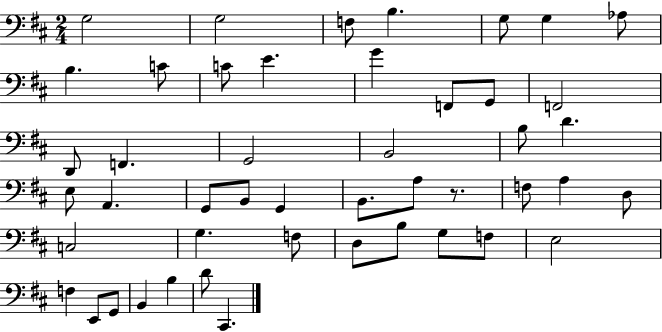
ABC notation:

X:1
T:
M:2/4
L:1/8
K:D clef=bass
G,4 | G,4 | =F, B,3 | G, G,2 _A, |
B,3 =C | =C E3 | G2 =F,, G,, | =F,,4 |
D,, =F,,3 | G,,4 | B,,4 | B, D3 |
E, A,,3 | G,, B,, G,,2 | B,,3/2 A, z3/2 | =F, A,2 D, |
=C,4 | G,3 =F, | D, B, G, =F, | E,4 |
=F,2 E,, G,, | B,,2 B,2 | D C,,3 |]